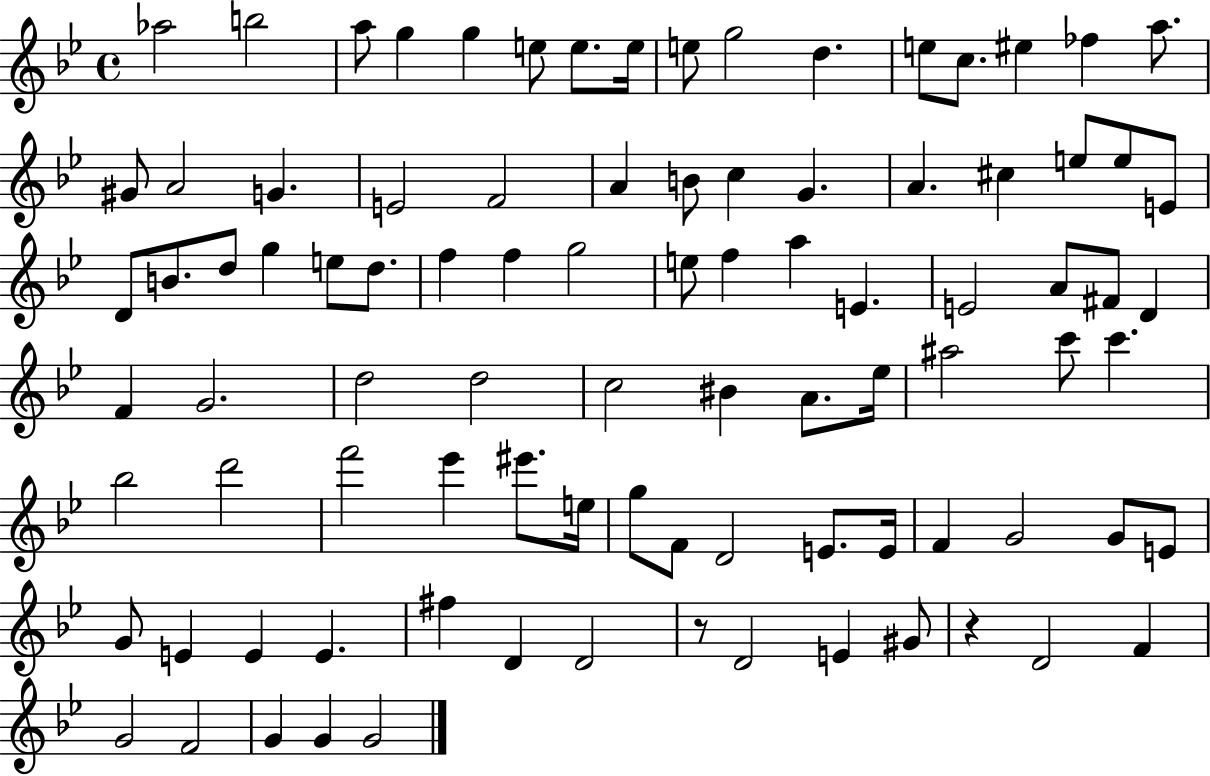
X:1
T:
M:C
L:1/8
K:Bb
_a4 =b4 | a g2 g2 =e =e3/2 =e/2 | =e g4 d3 | =e c3/2 ^e2 _f2 a3/2 |
^G A4 =G3 | =E4 F4 | A2 =B c2 G3 | A3 ^c2 =e =e =E |
D =B3/2 d g2 =e d3/2 | f2 f2 g4 | =e f2 a2 =E3 | =E4 A ^F D2 |
F2 G6 | d4 d4 | c4 ^B2 A3/2 e/2 | ^a4 c' c'3 |
b4 d'4 | f'4 e'2 ^e'3/2 =e/2 | g F D4 =E3/2 =E/2 | F2 G4 G =E |
G =E2 =E2 =E3 | ^f2 D2 D4 | z D4 =E2 ^G | z2 D4 F2 |
G4 F4 | G2 G2 G4 |]